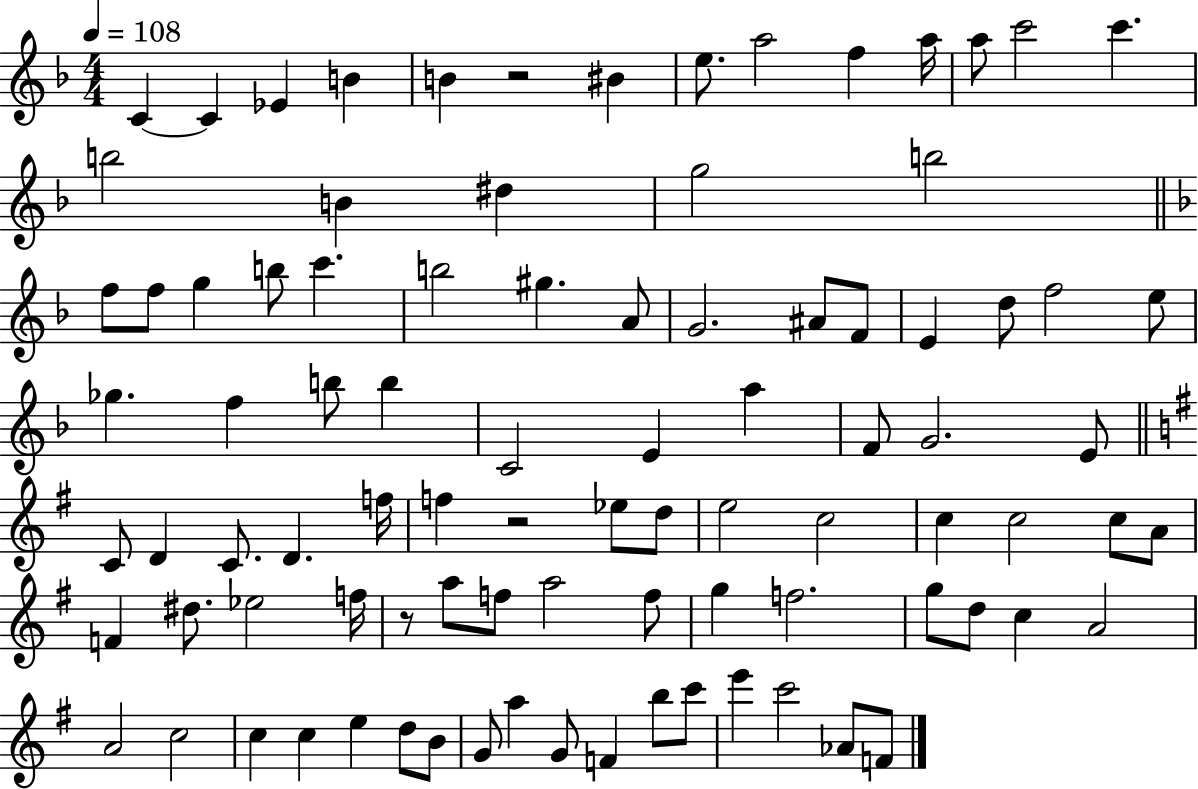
C4/q C4/q Eb4/q B4/q B4/q R/h B#4/q E5/e. A5/h F5/q A5/s A5/e C6/h C6/q. B5/h B4/q D#5/q G5/h B5/h F5/e F5/e G5/q B5/e C6/q. B5/h G#5/q. A4/e G4/h. A#4/e F4/e E4/q D5/e F5/h E5/e Gb5/q. F5/q B5/e B5/q C4/h E4/q A5/q F4/e G4/h. E4/e C4/e D4/q C4/e. D4/q. F5/s F5/q R/h Eb5/e D5/e E5/h C5/h C5/q C5/h C5/e A4/e F4/q D#5/e. Eb5/h F5/s R/e A5/e F5/e A5/h F5/e G5/q F5/h. G5/e D5/e C5/q A4/h A4/h C5/h C5/q C5/q E5/q D5/e B4/e G4/e A5/q G4/e F4/q B5/e C6/e E6/q C6/h Ab4/e F4/e